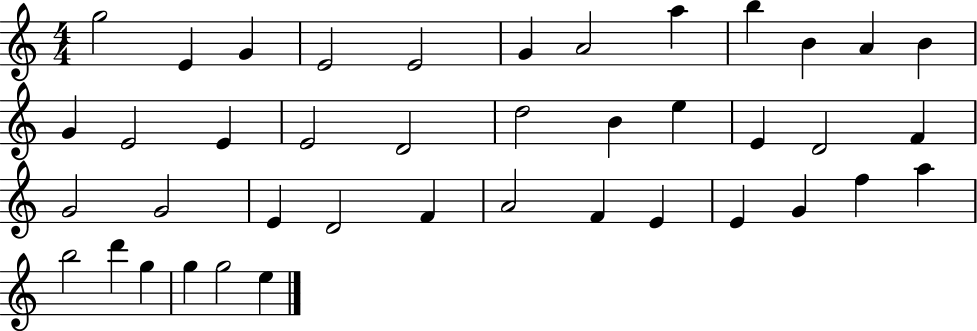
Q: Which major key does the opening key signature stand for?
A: C major